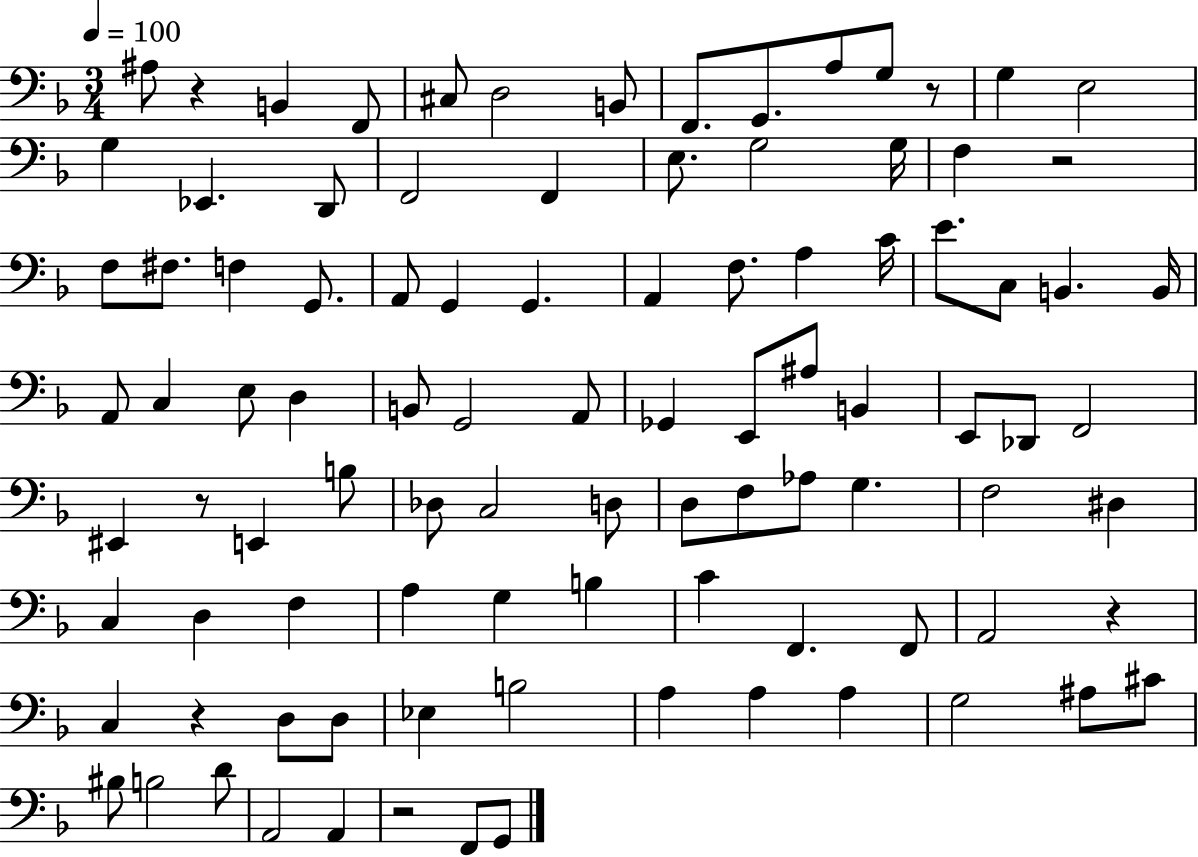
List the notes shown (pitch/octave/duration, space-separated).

A#3/e R/q B2/q F2/e C#3/e D3/h B2/e F2/e. G2/e. A3/e G3/e R/e G3/q E3/h G3/q Eb2/q. D2/e F2/h F2/q E3/e. G3/h G3/s F3/q R/h F3/e F#3/e. F3/q G2/e. A2/e G2/q G2/q. A2/q F3/e. A3/q C4/s E4/e. C3/e B2/q. B2/s A2/e C3/q E3/e D3/q B2/e G2/h A2/e Gb2/q E2/e A#3/e B2/q E2/e Db2/e F2/h E#2/q R/e E2/q B3/e Db3/e C3/h D3/e D3/e F3/e Ab3/e G3/q. F3/h D#3/q C3/q D3/q F3/q A3/q G3/q B3/q C4/q F2/q. F2/e A2/h R/q C3/q R/q D3/e D3/e Eb3/q B3/h A3/q A3/q A3/q G3/h A#3/e C#4/e B#3/e B3/h D4/e A2/h A2/q R/h F2/e G2/e